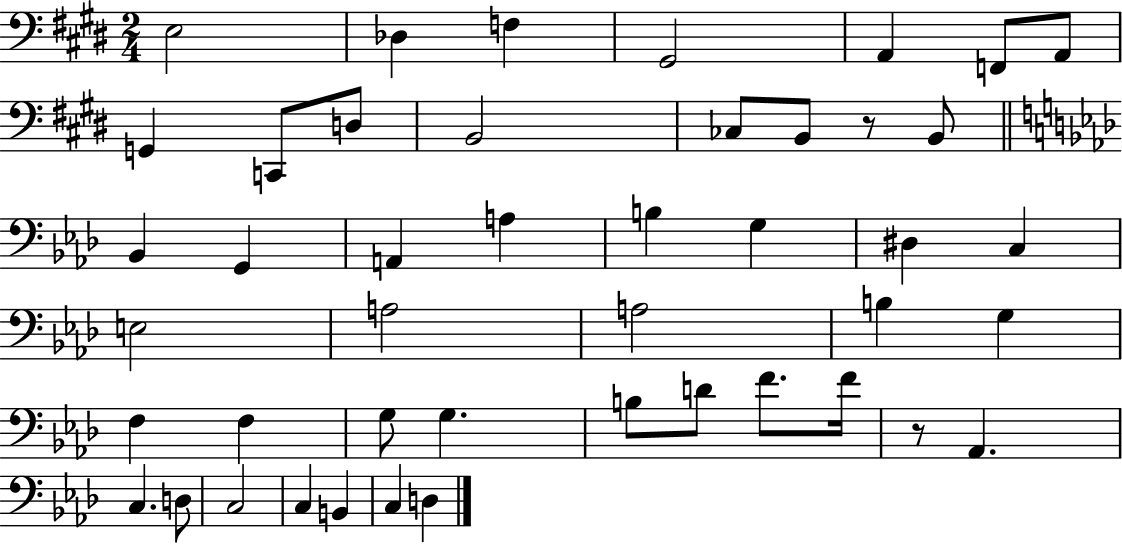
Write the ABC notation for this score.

X:1
T:
M:2/4
L:1/8
K:E clef=bass
E,4 | _D,2 =F,2 | G,,4 | A,,2 =F,, A,, |
=G,,2 =C,, =D, | B,,4 | _C, B,, z B,, ||
K:Ab clef=bass
B,,2 G,,2 | =A,,2 =A,2 | =B,2 G,2 | ^D,2 C,2 |
=E,4 | =A,4 | =A,4 | =B,2 G,2 |
F,2 F,2 | G, G,3 | =B, =D F3/2 F/2 | z A,,3 |
C,3 =D, | C,4 | C,2 =B,,2 | C,2 =D,2 |]